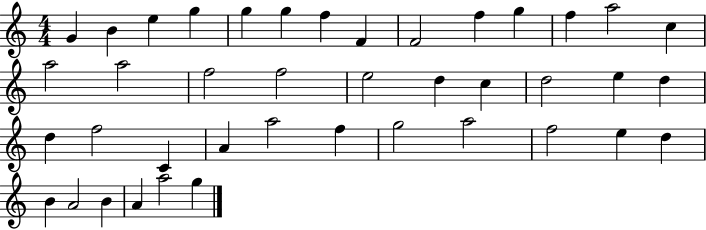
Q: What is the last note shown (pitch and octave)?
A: G5